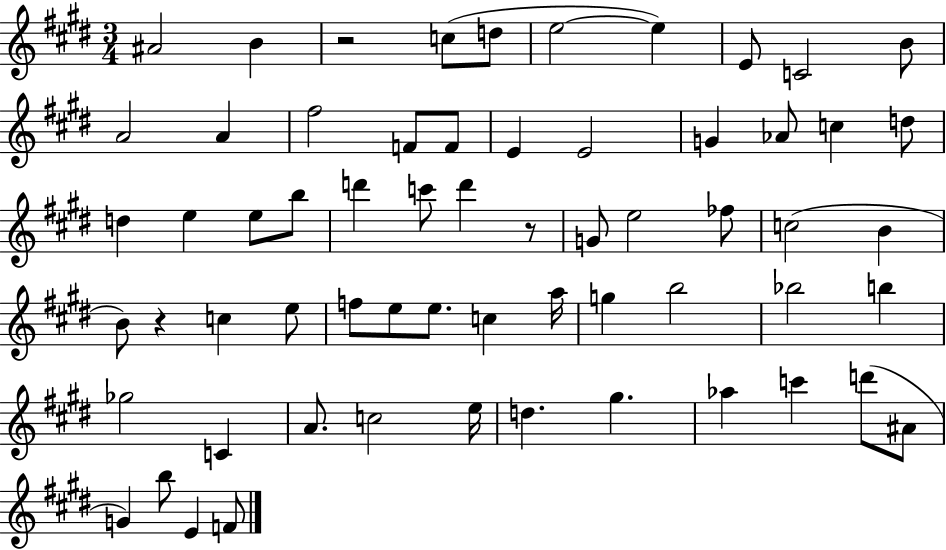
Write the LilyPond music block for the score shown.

{
  \clef treble
  \numericTimeSignature
  \time 3/4
  \key e \major
  ais'2 b'4 | r2 c''8( d''8 | e''2~ e''4) | e'8 c'2 b'8 | \break a'2 a'4 | fis''2 f'8 f'8 | e'4 e'2 | g'4 aes'8 c''4 d''8 | \break d''4 e''4 e''8 b''8 | d'''4 c'''8 d'''4 r8 | g'8 e''2 fes''8 | c''2( b'4 | \break b'8) r4 c''4 e''8 | f''8 e''8 e''8. c''4 a''16 | g''4 b''2 | bes''2 b''4 | \break ges''2 c'4 | a'8. c''2 e''16 | d''4. gis''4. | aes''4 c'''4 d'''8( ais'8 | \break g'4) b''8 e'4 f'8 | \bar "|."
}